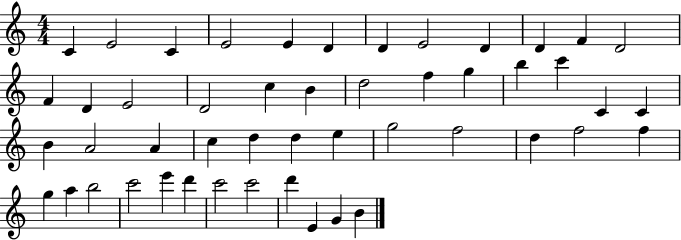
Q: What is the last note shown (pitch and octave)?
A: B4